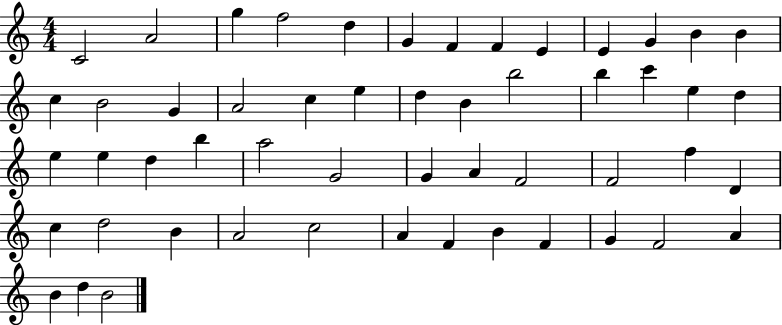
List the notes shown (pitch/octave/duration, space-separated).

C4/h A4/h G5/q F5/h D5/q G4/q F4/q F4/q E4/q E4/q G4/q B4/q B4/q C5/q B4/h G4/q A4/h C5/q E5/q D5/q B4/q B5/h B5/q C6/q E5/q D5/q E5/q E5/q D5/q B5/q A5/h G4/h G4/q A4/q F4/h F4/h F5/q D4/q C5/q D5/h B4/q A4/h C5/h A4/q F4/q B4/q F4/q G4/q F4/h A4/q B4/q D5/q B4/h